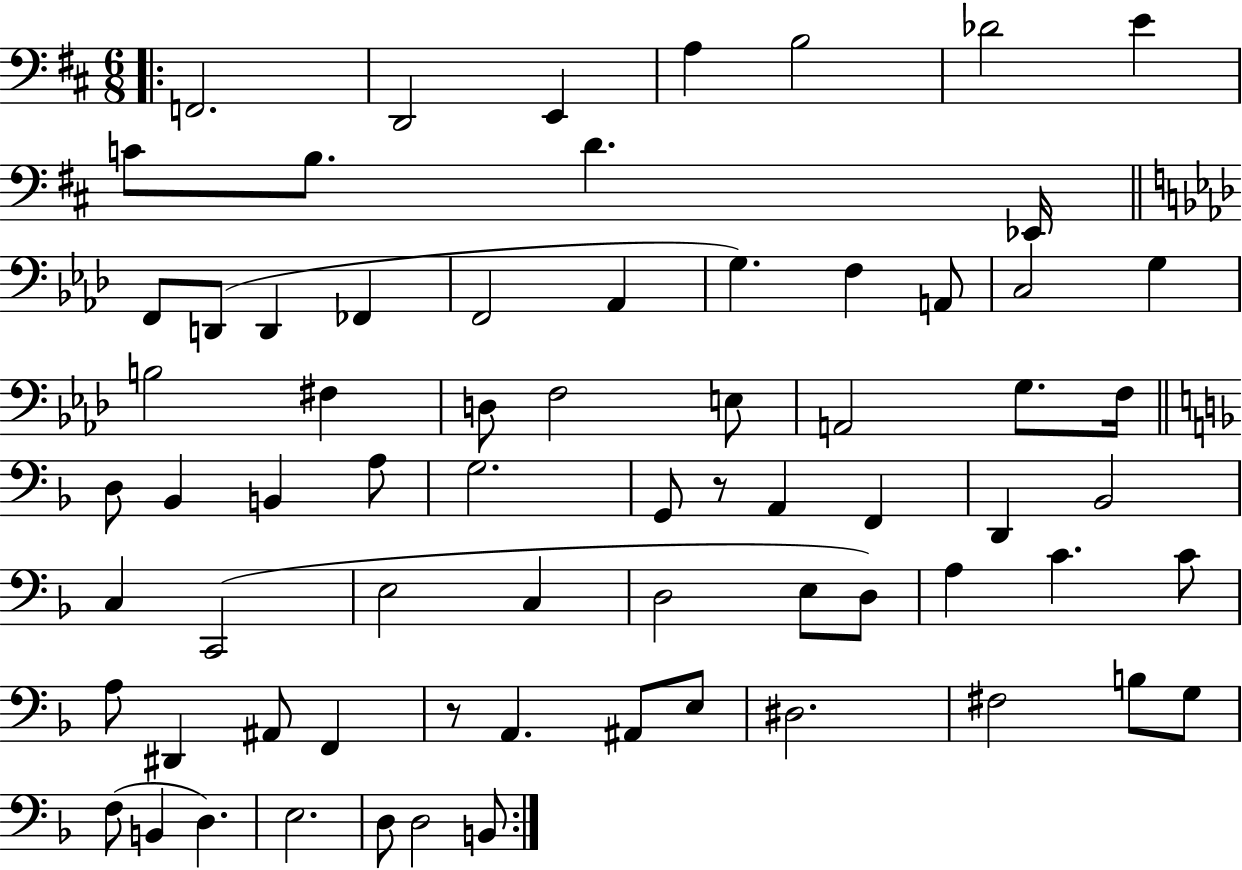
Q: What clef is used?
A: bass